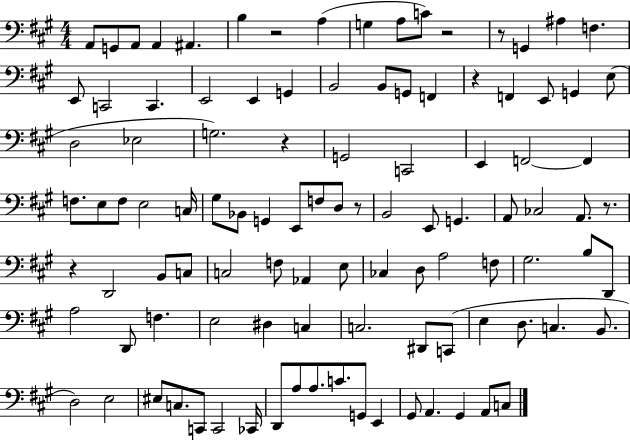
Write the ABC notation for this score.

X:1
T:
M:4/4
L:1/8
K:A clef=bass
A,, =G,, A,, A,,2 ^A,,3 | B,2 z4 (A,2 | =G,2 A, =C) z4 | z =G,,2 ^A,2 =F,3 |
E,, =C,,4 =C,,3 | E,,4 E,,2 =G,,2 | B,,4 B,, =G,, =F,,2 | z2 =F,,2 E,, =G,,2 (E, |
D,4 _E,4 | =G,6) z2 | =G,,4 =C,,4 | E,,2 =F,,4- =F,,2 |
=F,3/2 E, =F, E,4 =C,/2 | G, _B,, =G,,2 E,, =F, D, z | B,,4 E,, =G,,3 | A,, _C,4 A,,3/2 z3/2 |
z2 D,,4 B,, =C, | =C,4 =F, _A,,2 E, | _C,2 D, A,4 =F, | G,6 B, D,, |
A,4 D,, =F,3 | E,4 ^D,2 =C,2 | =C,6 ^D,, (=C,, | E,2 D,3/2 =C,3 B,,3/2 |
D,4) E,4 | ^E, =C,3/2 =C,, =C,,4 _C,,/2 | D,, A, A,3/2 =C3/2 =G,, E,,2 | G,, A,,3 G,,2 A,, =C, |]